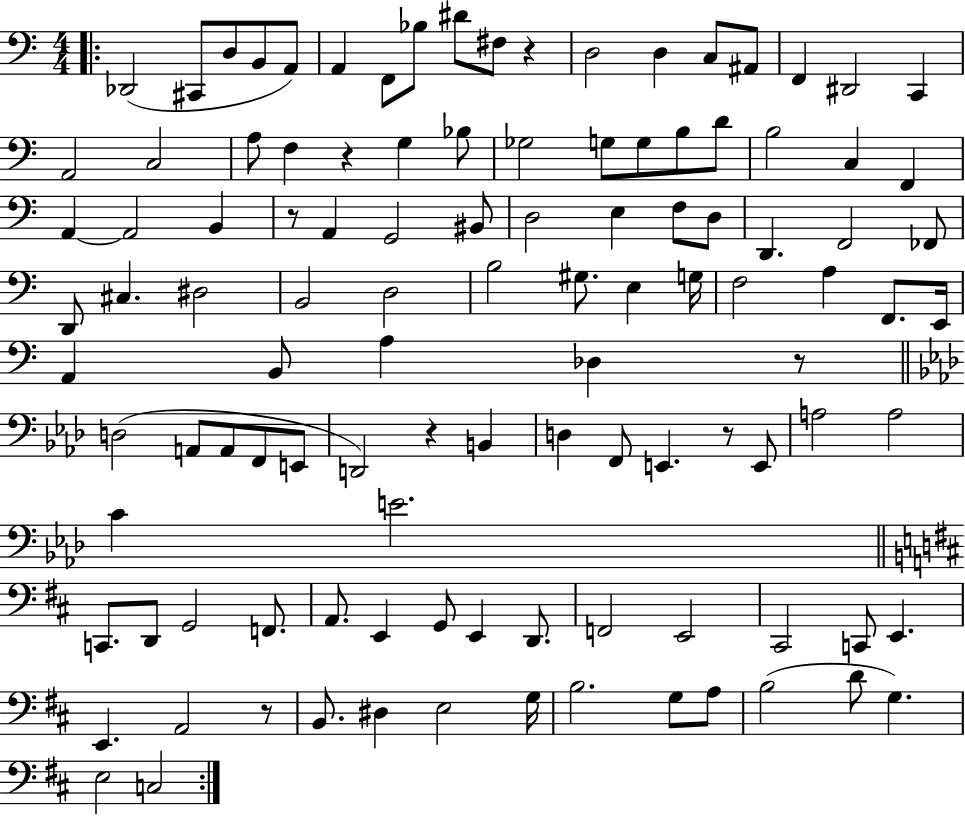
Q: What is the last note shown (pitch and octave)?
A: C3